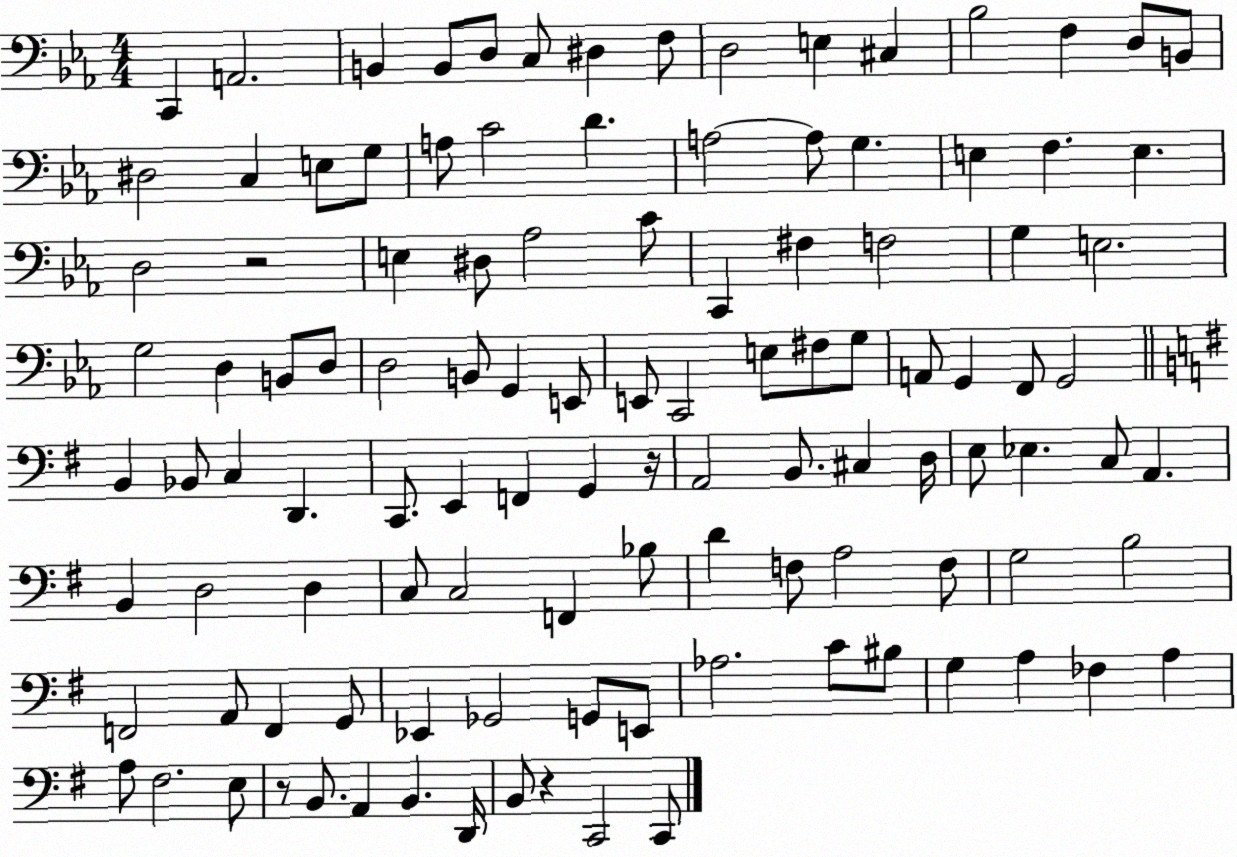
X:1
T:
M:4/4
L:1/8
K:Eb clef=bass
C,,2 =A,,6 | =B,,2 =B,, D, C, ^D,2 F, | D,4 =E,2 ^C,2 | B,4 F,2 D, =B,, |
^D,4 C,2 =E, G, | =A, C4 D3 | =A,4- =A, G,3 | =E,2 F,3 =E,3 |
D,4 z4 | =E,2 ^D, A,4 C | C,,2 ^F,2 =F,4 | G,2 =E,6 |
G,4 D,2 =B,, D, | D,4 =B,, G,,2 =E,, | =E,, C,,4 =E, ^F, G, | =A,, G,,2 F,, G,,4 ||
K:G clef=bass
B,,2 _B,, C,2 D,,3 | C,,3/2 E,,2 =F,,2 G,,2 z/2 | A,,4 B,,3/2 ^C,2 D,/2 | E, _E,3 C, A,,3 |
B,,2 D,4 D,2 | C, C,4 =F,,2 _B, | D2 =F, A,4 =F, | G,4 B,4 |
=F,,4 A,, =F,,2 G,, | _E,,2 _G,,4 =G,, =E,, | _A,6 C ^B, | G,2 A,2 _F,2 A,2 |
A, F,6 E, | z B,,3/2 A,,2 B,,3 D,,/2 | B,, z2 C,,4 C,, |]